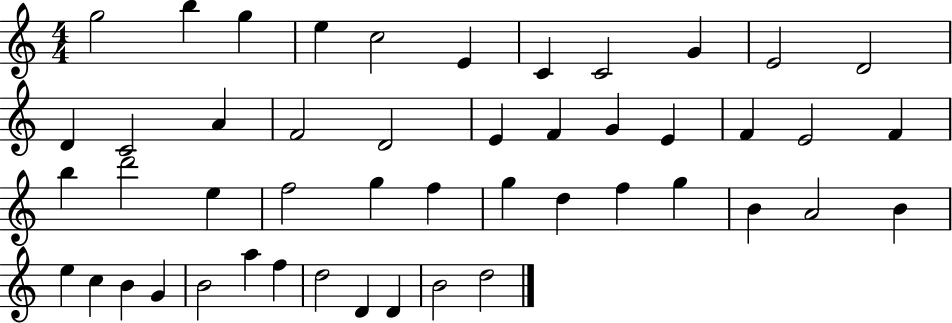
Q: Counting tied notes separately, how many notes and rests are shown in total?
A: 48